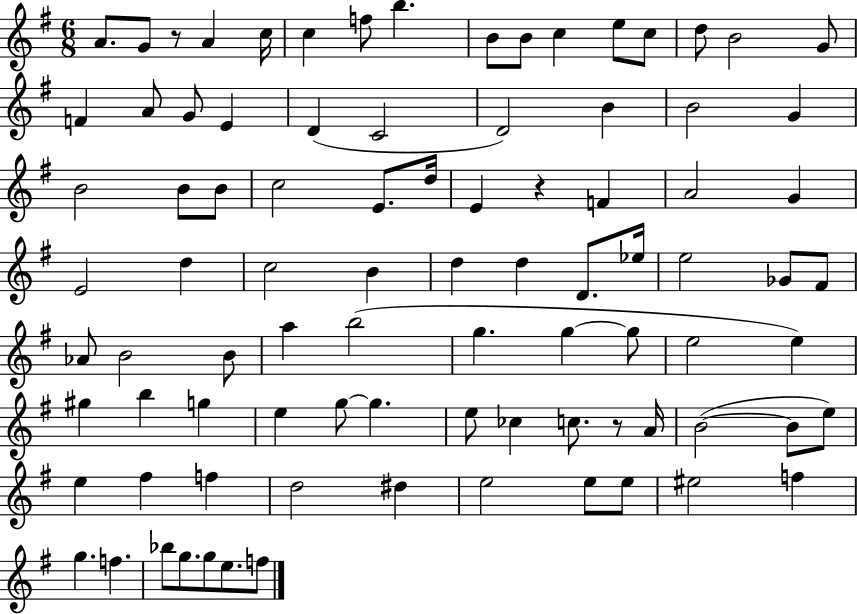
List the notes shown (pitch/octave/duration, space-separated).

A4/e. G4/e R/e A4/q C5/s C5/q F5/e B5/q. B4/e B4/e C5/q E5/e C5/e D5/e B4/h G4/e F4/q A4/e G4/e E4/q D4/q C4/h D4/h B4/q B4/h G4/q B4/h B4/e B4/e C5/h E4/e. D5/s E4/q R/q F4/q A4/h G4/q E4/h D5/q C5/h B4/q D5/q D5/q D4/e. Eb5/s E5/h Gb4/e F#4/e Ab4/e B4/h B4/e A5/q B5/h G5/q. G5/q G5/e E5/h E5/q G#5/q B5/q G5/q E5/q G5/e G5/q. E5/e Cb5/q C5/e. R/e A4/s B4/h B4/e E5/e E5/q F#5/q F5/q D5/h D#5/q E5/h E5/e E5/e E#5/h F5/q G5/q. F5/q. Bb5/e G5/e. G5/e E5/e. F5/e